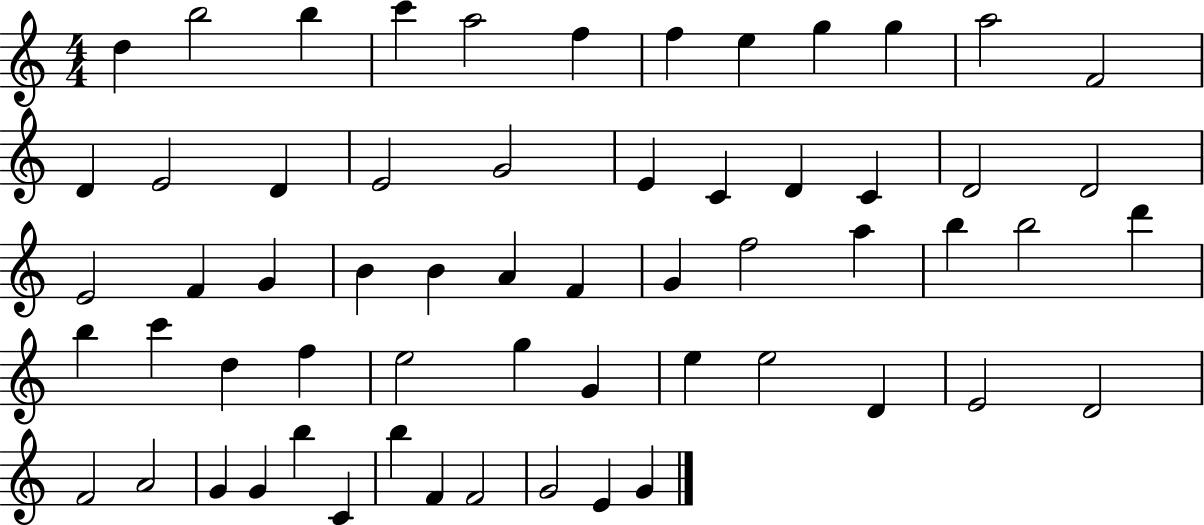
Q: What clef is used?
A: treble